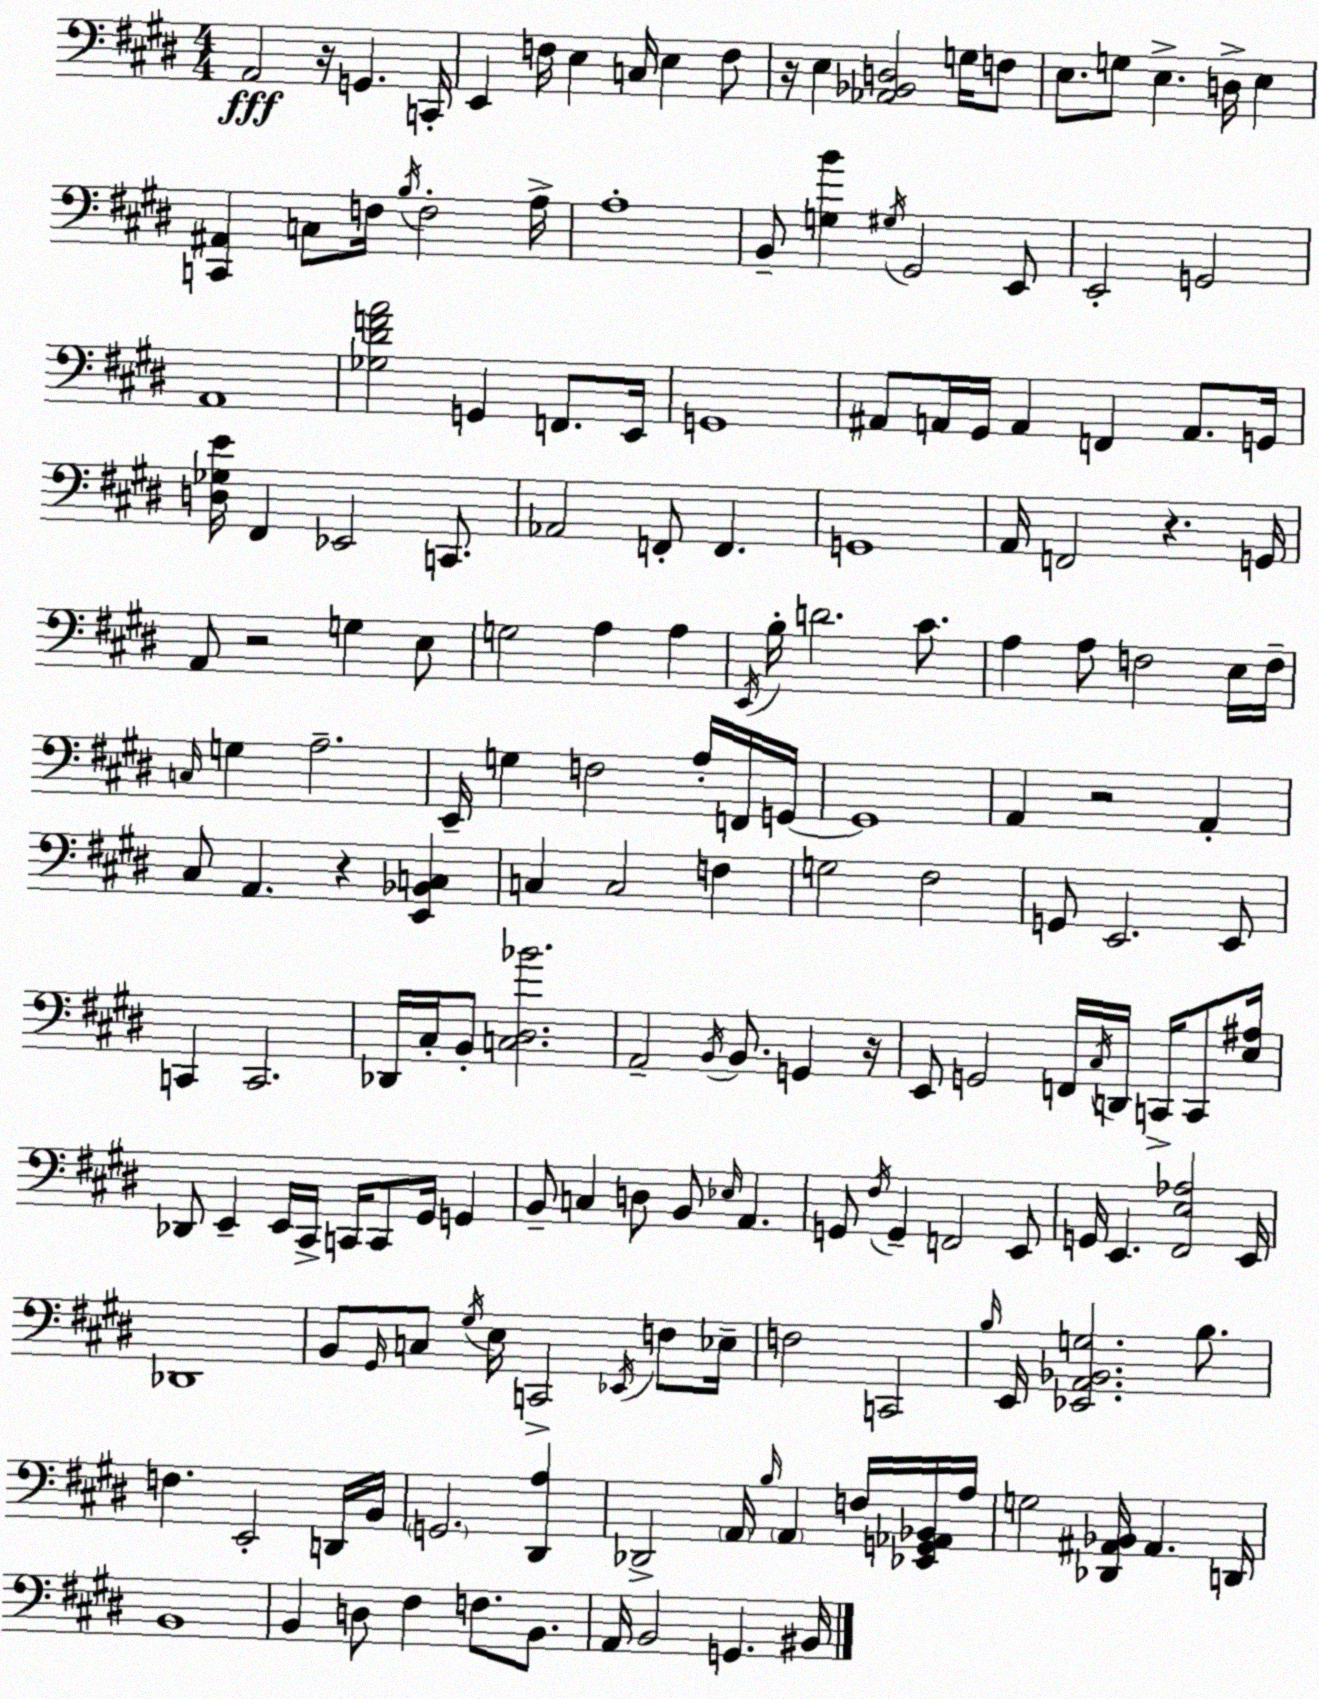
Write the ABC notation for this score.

X:1
T:
M:4/4
L:1/8
K:E clef=bass
!fff!A,,4 z/2 =G,,3 .=C,,/2 | E,,2 =F,/2 E,2 =C,/2 E,2 =F, | z/2 E,2 [_A,,_B,,=D,]4 =G,/2 =F, | E,3/2 =G, !accent!E,3 !accent!=D,/2 E,2 |
[=C,,^A,,]2 =C, =F,/2 {/B,/2} .=F,4 !accent!=A,/2 | .A,8 | !tenuto!B,, [=G,B]2 {/^G,/2} ^G,,4 E,, | .E,,4 =G,,4 |
A,,8 | [_G,D=FA]4 =G,,2 =F,,3/2 E,,/2 | =G,,8 | ^A,, =A,,/2 G,,/2 =A,,2 =F,,2 =A,,3/2 =G,,/2 |
[=D,_G,E]/2 F,,2 _E,,4 =C,,3/2 | _A,,4 .=F,, =F,,3 | =G,,8 | A,,/2 =F,,4 z3 =G,,/2 |
A,, z4 =G,2 E, | =G,4 A,2 A,2 | {/E,,/2} .B,/2 =D6 C3/2 | A,2 A, =F,4 E,/2 !tenuto!=F,/2 |
{=C,/2} =G,2 !tenuto!A,6 | !tenuto!E,,/2 =G,2 =F,4 .A,/2 =F,,/2 =G,,/2- | =G,,8 | A,,2 z4 .A,,2 |
C, A,,3 z2 [E,,_B,,=C,]2 | =C,2 =C,4 =F,2 | =G,4 F,4 | =G,, E,,6 E,, |
=C,,2 =C,,6 | _D,,/2 .C,/2 .B,, [=C,^D,_B]6 | !tenuto!A,,4 {/B,,/2} B,,3/2 =G,,2 z/2 | E,, =G,,4 =F,,/2 {/C,/2} =D,,/2 !accent!=C,,/2 =C,, [E,^A,]/2 |
_D,, !tenuto!E,,2 E,,/2 !accent!C,,/2 =C,,/2 =C,, G,,/2 =G,,2 | !tenuto!B,, =C,2 =D, B,, {_E,/2} A,,3 | =G,, {/F,/2} !tenuto!=G,,2 =F,,4 E,, | =G,,/2 E,,3 [F,,E,_A,]4 E,,/2 |
_D,,8 | B,, {G,,/2} =C, {/G,/2} E,/2 !accent!=C,,4 {/_E,,/2} =F, !tenuto!_E,/2 | =F,4 =C,,4 | {B,/2} E,,/2 [_E,,A,,_B,,=G,]6 =B,3/2 |
=F,3 .E,,4 =D,,/2 B,,/2 | =G,,6 [D,,A,]2 | !accent!_D,,4 A,,/2 {B,/2} A,,2 =F,/2 [_E,,=G,,_A,,_B,,]/2 =A,/2 | =G,4 [_D,,^A,,_B,,]/2 ^A,,3 =D,,/2 |
B,,8 | B,,2 =D, F,2 =F,3/2 B,,3/2 | A,,/2 B,,4 =G,,3 ^B,,/2 |]